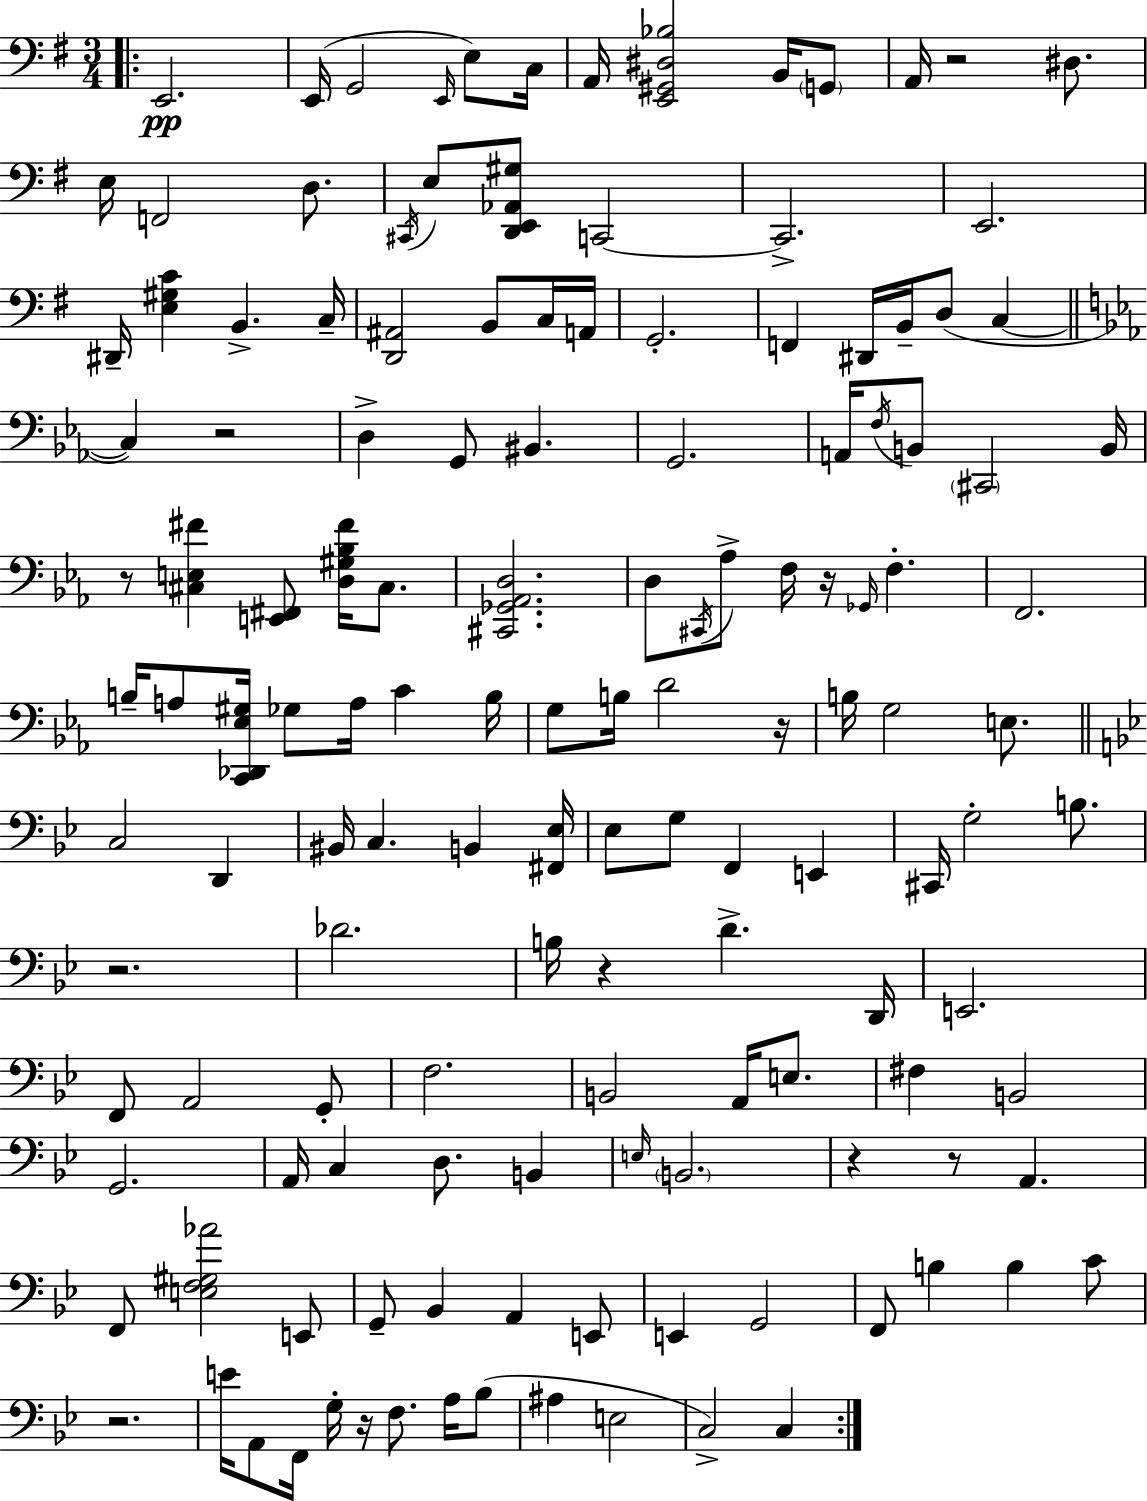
E2/h. E2/s G2/h {E2/s} E3/e C3/s A2/s [E2,G#2,D#3,Bb3]/h B2/s G2/e A2/s R/h D#3/e. E3/s F2/h D3/e. {C#2/s} E3/e [D2,E2,Ab2,G#3]/e C2/h C2/h. E2/h. D#2/s [E3,G#3,C4]/q B2/q. C3/s [D2,A#2]/h B2/e C3/s A2/s G2/h. F2/q D#2/s B2/s D3/e C3/q C3/q R/h D3/q G2/e B#2/q. G2/h. A2/s {F3/s} B2/e C#2/h B2/s R/e [C#3,E3,F#4]/q [E2,F#2]/e [D3,G#3,Bb3,F#4]/s C#3/e. [C#2,Gb2,Ab2,D3]/h. D3/e {C#2/s} Ab3/e F3/s R/s {Gb2/s} F3/q. F2/h. B3/s A3/e [C2,Db2,Eb3,G#3]/s Gb3/e A3/s C4/q B3/s G3/e B3/s D4/h R/s B3/s G3/h E3/e. C3/h D2/q B#2/s C3/q. B2/q [F#2,Eb3]/s Eb3/e G3/e F2/q E2/q C#2/s G3/h B3/e. R/h. Db4/h. B3/s R/q D4/q. D2/s E2/h. F2/e A2/h G2/e F3/h. B2/h A2/s E3/e. F#3/q B2/h G2/h. A2/s C3/q D3/e. B2/q {E3/s} B2/h. R/q R/e A2/q. F2/e [E3,F3,G#3,Ab4]/h E2/e G2/e Bb2/q A2/q E2/e E2/q G2/h F2/e B3/q B3/q C4/e R/h. E4/s A2/e F2/s G3/s R/s F3/e. A3/s Bb3/e A#3/q E3/h C3/h C3/q